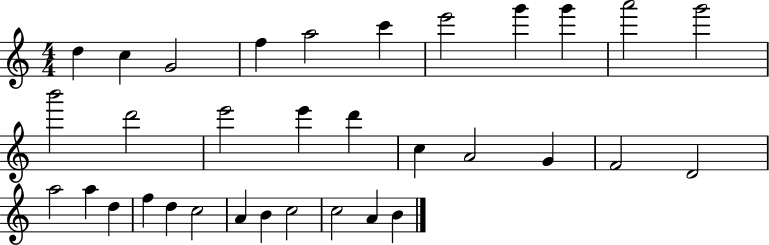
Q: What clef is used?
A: treble